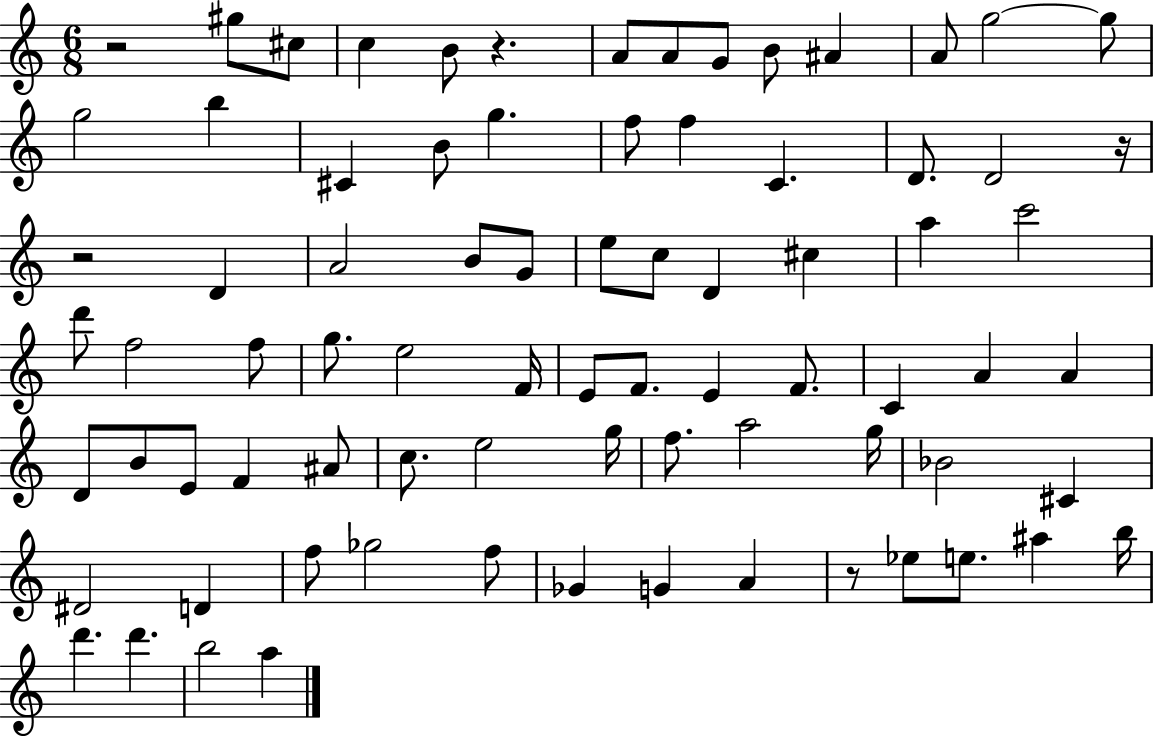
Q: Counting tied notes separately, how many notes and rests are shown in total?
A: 79